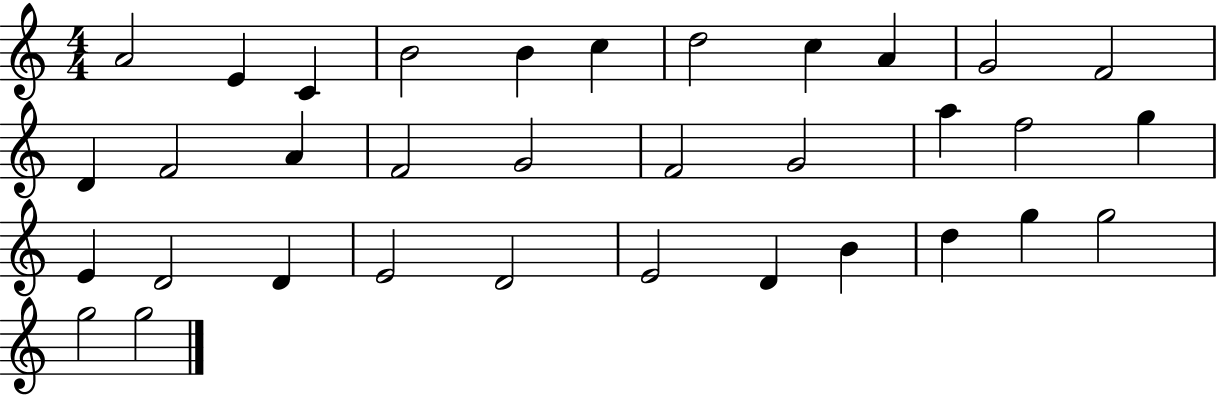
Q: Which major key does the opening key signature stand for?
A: C major